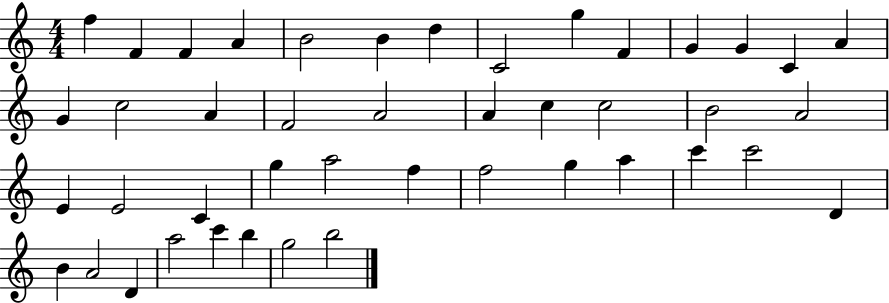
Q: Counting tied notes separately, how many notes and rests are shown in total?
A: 44